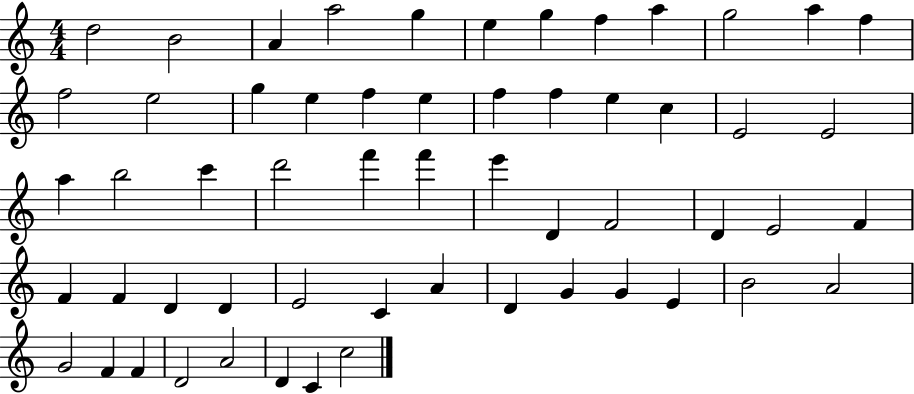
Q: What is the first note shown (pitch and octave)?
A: D5